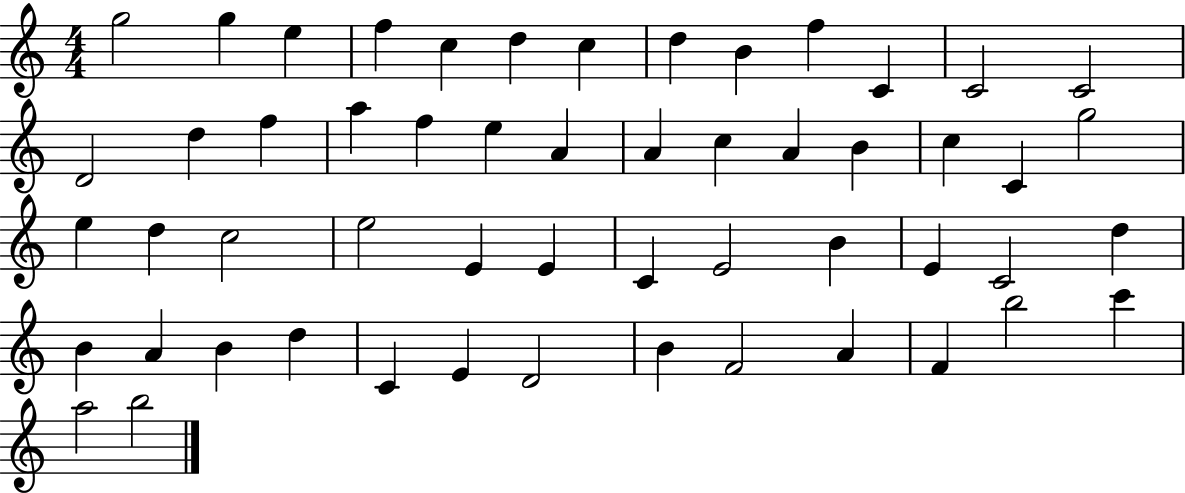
{
  \clef treble
  \numericTimeSignature
  \time 4/4
  \key c \major
  g''2 g''4 e''4 | f''4 c''4 d''4 c''4 | d''4 b'4 f''4 c'4 | c'2 c'2 | \break d'2 d''4 f''4 | a''4 f''4 e''4 a'4 | a'4 c''4 a'4 b'4 | c''4 c'4 g''2 | \break e''4 d''4 c''2 | e''2 e'4 e'4 | c'4 e'2 b'4 | e'4 c'2 d''4 | \break b'4 a'4 b'4 d''4 | c'4 e'4 d'2 | b'4 f'2 a'4 | f'4 b''2 c'''4 | \break a''2 b''2 | \bar "|."
}